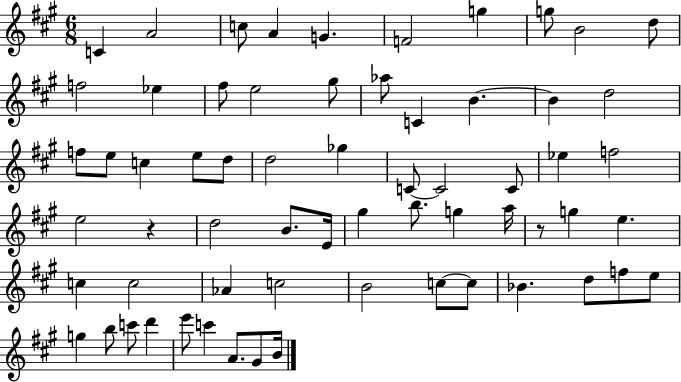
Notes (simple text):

C4/q A4/h C5/e A4/q G4/q. F4/h G5/q G5/e B4/h D5/e F5/h Eb5/q F#5/e E5/h G#5/e Ab5/e C4/q B4/q. B4/q D5/h F5/e E5/e C5/q E5/e D5/e D5/h Gb5/q C4/e C4/h C4/e Eb5/q F5/h E5/h R/q D5/h B4/e. E4/s G#5/q B5/e. G5/q A5/s R/e G5/q E5/q. C5/q C5/h Ab4/q C5/h B4/h C5/e C5/e Bb4/q. D5/e F5/e E5/e G5/q B5/e C6/e D6/q E6/e C6/q A4/e. G#4/e B4/s